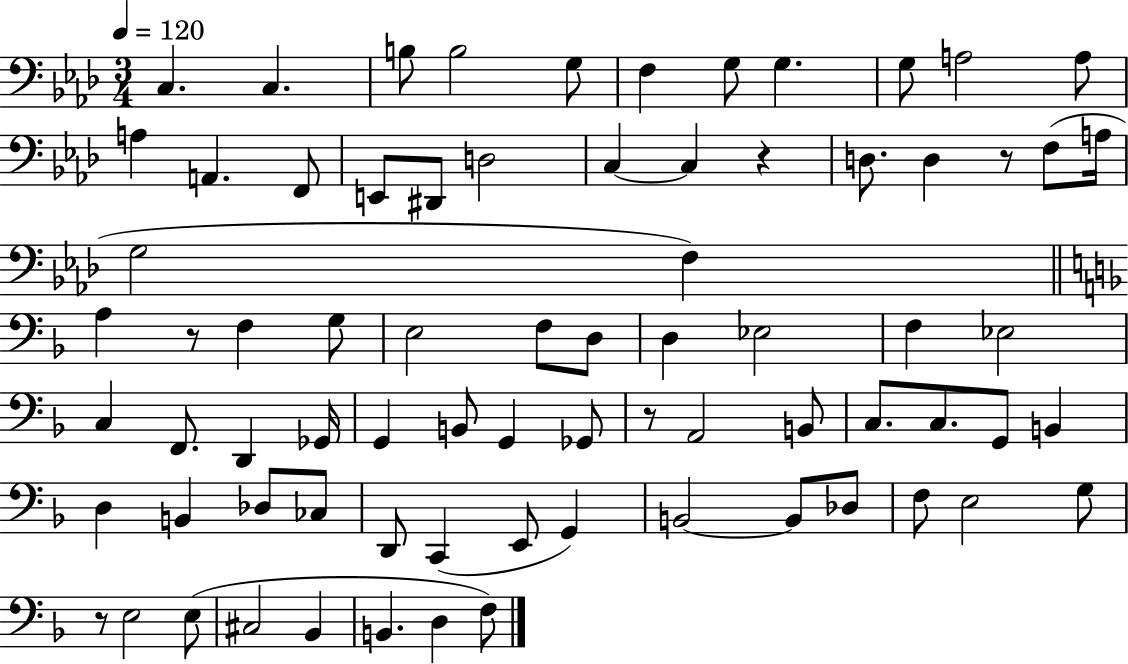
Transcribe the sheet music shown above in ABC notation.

X:1
T:
M:3/4
L:1/8
Q:1/4=120
K:Ab clef=bass
C,3 C,3 | =B, =B,4 G, | F,2 G, G,3 | G, =A,4 =A, |
=A,2 =A,,3 F,, | =E,, ^D,, =D,4 | C,2- C,2 z2 | =D,3/2 =D,2 z (F, =A,/2 |
G,4 F,2) ||
K:F clef=bass
A,2 z F,2 G, | E,4 F, D, | D,2 _E,4 | F,2 _E,4 |
C,2 F,,3/2 D,,2 _G,,/2 | G,,2 =B,, G,,2 _G,, | z A,,4 =B,, | C,3/2 C,3/2 G,, =B,,2 |
D,2 =B,,2 _D, _C, | D,, (C,,2 E,, G,,2) | =B,,4- =B,, _D, | F, E,4 G, |
z E,4 (E, | ^C,4 B,,2 | =B,,3 D,2 F,) |]